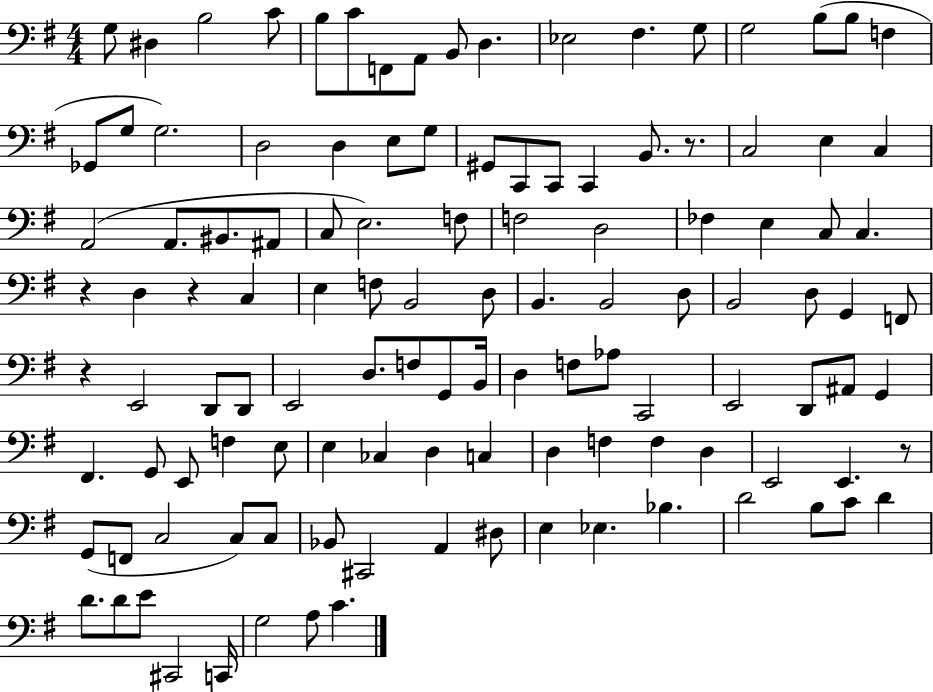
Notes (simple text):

G3/e D#3/q B3/h C4/e B3/e C4/e F2/e A2/e B2/e D3/q. Eb3/h F#3/q. G3/e G3/h B3/e B3/e F3/q Gb2/e G3/e G3/h. D3/h D3/q E3/e G3/e G#2/e C2/e C2/e C2/q B2/e. R/e. C3/h E3/q C3/q A2/h A2/e. B#2/e. A#2/e C3/e E3/h. F3/e F3/h D3/h Fb3/q E3/q C3/e C3/q. R/q D3/q R/q C3/q E3/q F3/e B2/h D3/e B2/q. B2/h D3/e B2/h D3/e G2/q F2/e R/q E2/h D2/e D2/e E2/h D3/e. F3/e G2/e B2/s D3/q F3/e Ab3/e C2/h E2/h D2/e A#2/e G2/q F#2/q. G2/e E2/e F3/q E3/e E3/q Cb3/q D3/q C3/q D3/q F3/q F3/q D3/q E2/h E2/q. R/e G2/e F2/e C3/h C3/e C3/e Bb2/e C#2/h A2/q D#3/e E3/q Eb3/q. Bb3/q. D4/h B3/e C4/e D4/q D4/e. D4/e E4/e C#2/h C2/s G3/h A3/e C4/q.